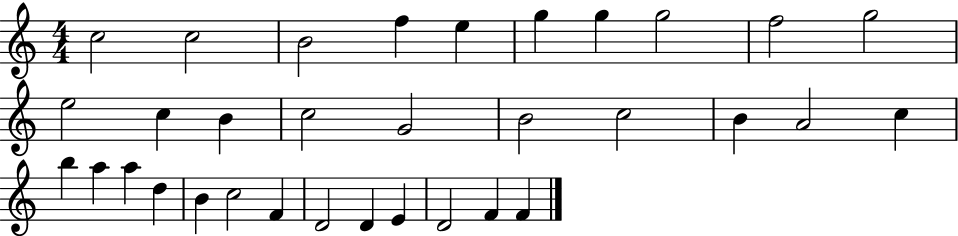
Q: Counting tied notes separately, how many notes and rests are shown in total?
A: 33